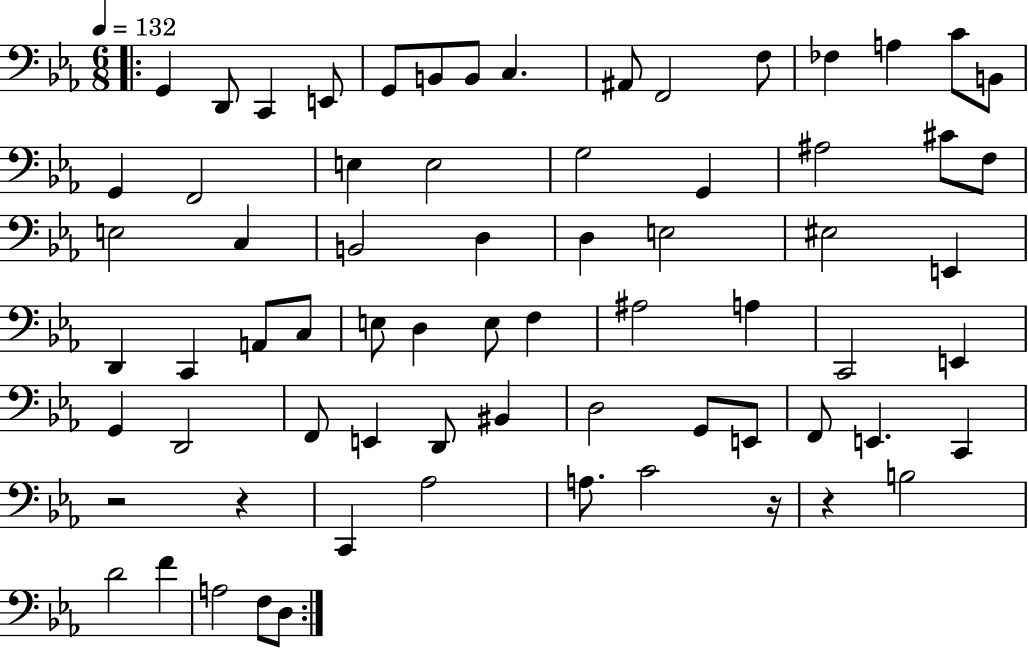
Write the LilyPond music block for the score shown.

{
  \clef bass
  \numericTimeSignature
  \time 6/8
  \key ees \major
  \tempo 4 = 132
  \repeat volta 2 { \bar ".|:" g,4 d,8 c,4 e,8 | g,8 b,8 b,8 c4. | ais,8 f,2 f8 | fes4 a4 c'8 b,8 | \break g,4 f,2 | e4 e2 | g2 g,4 | ais2 cis'8 f8 | \break e2 c4 | b,2 d4 | d4 e2 | eis2 e,4 | \break d,4 c,4 a,8 c8 | e8 d4 e8 f4 | ais2 a4 | c,2 e,4 | \break g,4 d,2 | f,8 e,4 d,8 bis,4 | d2 g,8 e,8 | f,8 e,4. c,4 | \break r2 r4 | c,4 aes2 | a8. c'2 r16 | r4 b2 | \break d'2 f'4 | a2 f8 d8 | }
}